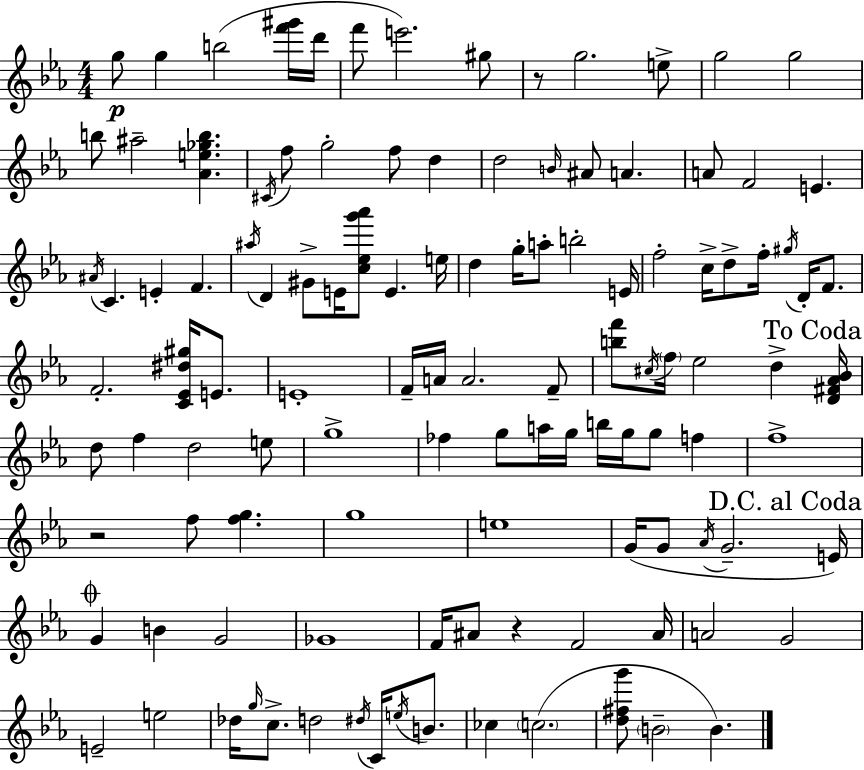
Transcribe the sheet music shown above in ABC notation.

X:1
T:
M:4/4
L:1/8
K:Eb
!p!g g2 (=b4 [f'^g']/2 d'/2 | f' =e'6) ^g | z g6 !accent!=e | g4 g4 |
=b !tenuto!^a4 [_A=e_g=b]3 | {/^C/2} f .g4 f d2 | d4 {=B/2} ^A =A3 | =A F4 =E3 |
{/^A/2} C3 .=E2 F3 | {/^a/2} D2 !accent!^G =E/2 [c_e=g'_a'] =E3 =e/2 | d2 .g/2 .=a .=b4 =E/2 | .f4 !accent!c/2 !accent!d .f/2 {/^g/2} .D/2 F3/2 |
.F6 [CE^d^g]/2 =E3/2 | .=E8 | !tenuto!F/2 =A/2 =A6 !tenuto!F | [=bf'] {/^c/2} f/2 e4 !accent!d2 [D^FA_B]/2 "^To Coda"|
d f2 d4 =e | !accent!g8 | _f2 g =a/2 g/2 =b/2 g/2 g =f2 | !accent!f8 |
z4 f [fg]3 | g8 | =e8 | (G/2 G {/A/2} !tenuto!G6 =E/2) "^D.C. al Coda"|
!coda!G2 =B2 G4 | _G8 | F/2 ^A z2 F4 ^A/2 | =A4 G4 |
!tenuto!=E4 =e4 | _d/2 {g/2} !accent!c3/2 =d4 {/^d/2} C/2 {/=e/2} =B3/2 | _c2 (=c6 | [d^fg'] !tenuto!=B4 =B3) |]